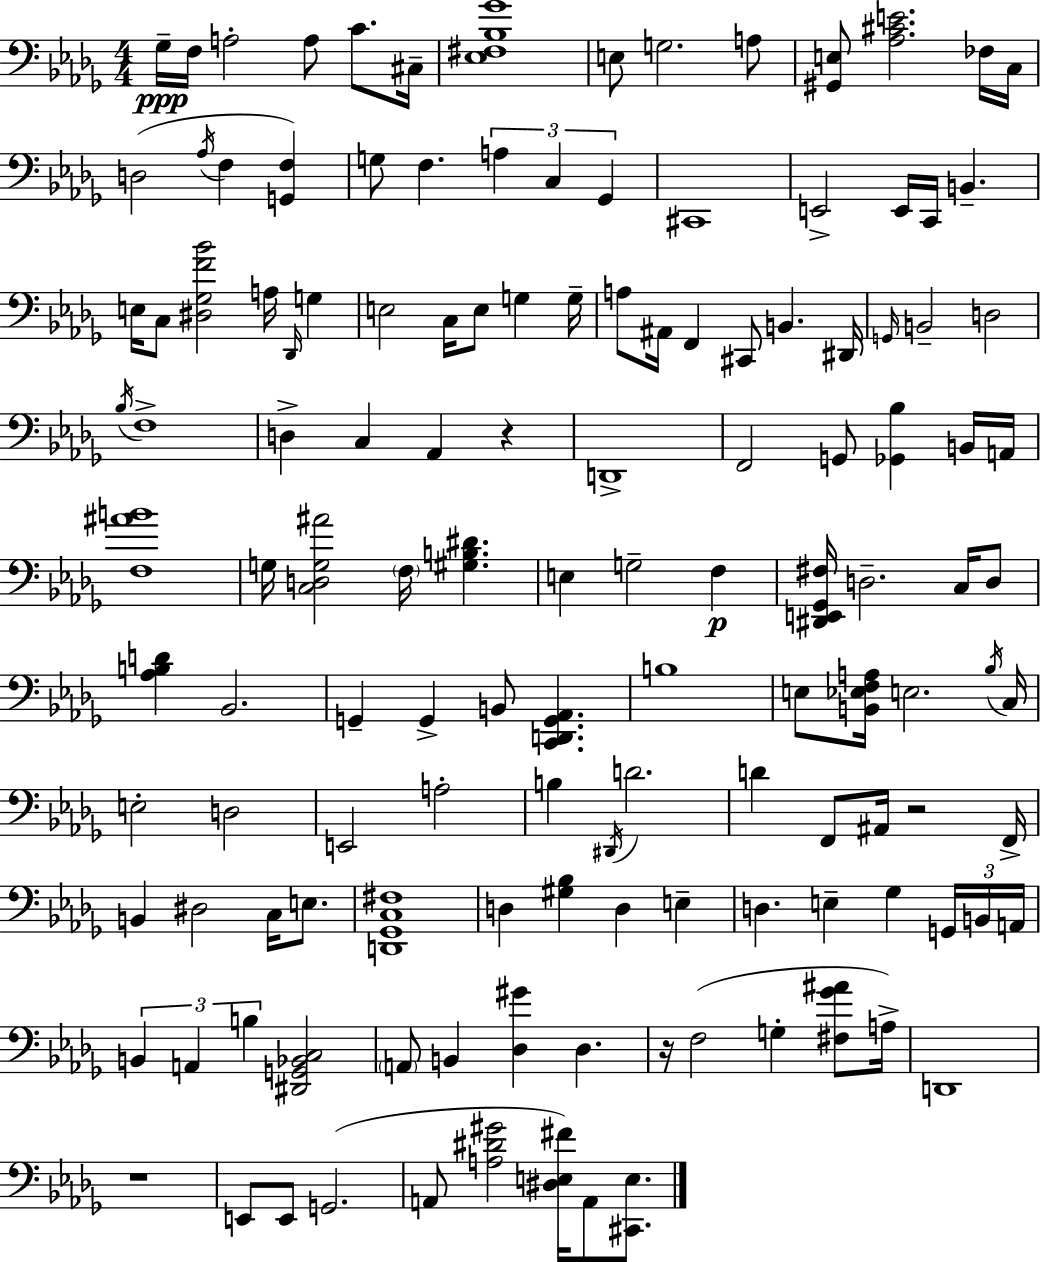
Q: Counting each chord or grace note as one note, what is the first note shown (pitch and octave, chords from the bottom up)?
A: Gb3